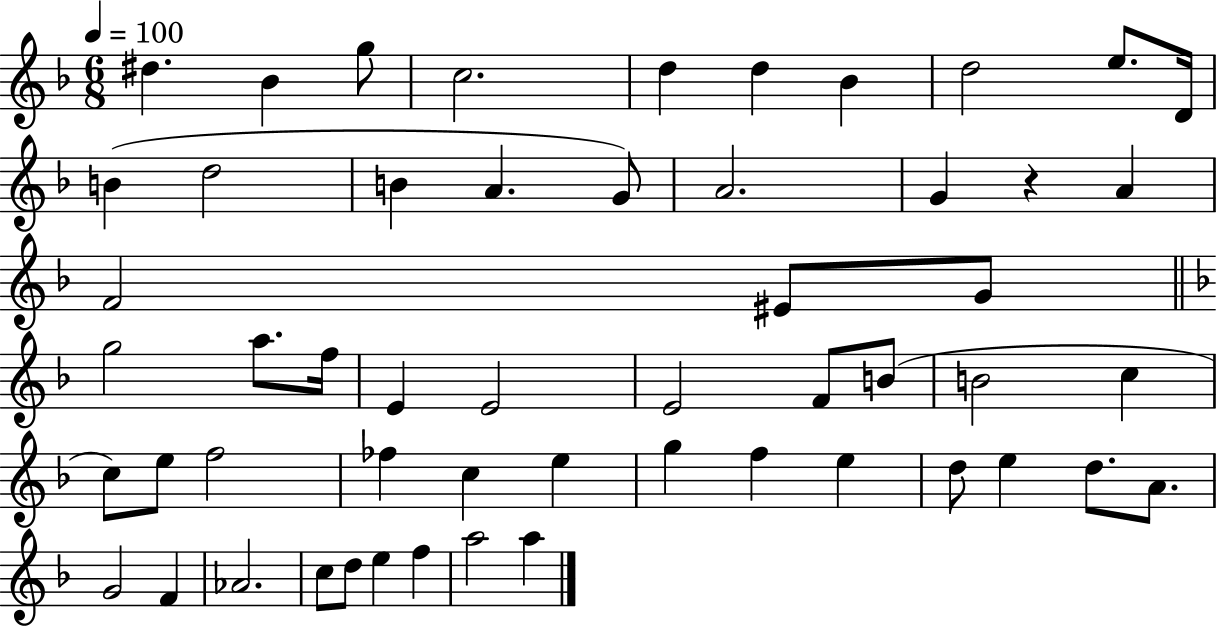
{
  \clef treble
  \numericTimeSignature
  \time 6/8
  \key f \major
  \tempo 4 = 100
  dis''4. bes'4 g''8 | c''2. | d''4 d''4 bes'4 | d''2 e''8. d'16 | \break b'4( d''2 | b'4 a'4. g'8) | a'2. | g'4 r4 a'4 | \break f'2 eis'8 g'8 | \bar "||" \break \key d \minor g''2 a''8. f''16 | e'4 e'2 | e'2 f'8 b'8( | b'2 c''4 | \break c''8) e''8 f''2 | fes''4 c''4 e''4 | g''4 f''4 e''4 | d''8 e''4 d''8. a'8. | \break g'2 f'4 | aes'2. | c''8 d''8 e''4 f''4 | a''2 a''4 | \break \bar "|."
}